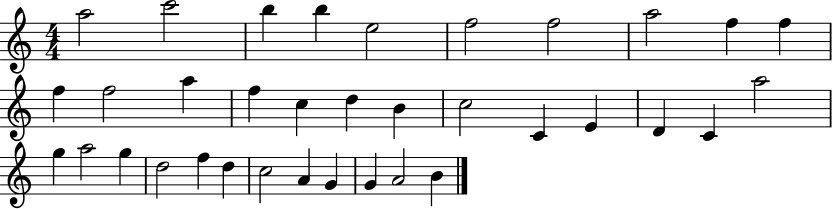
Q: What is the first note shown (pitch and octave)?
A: A5